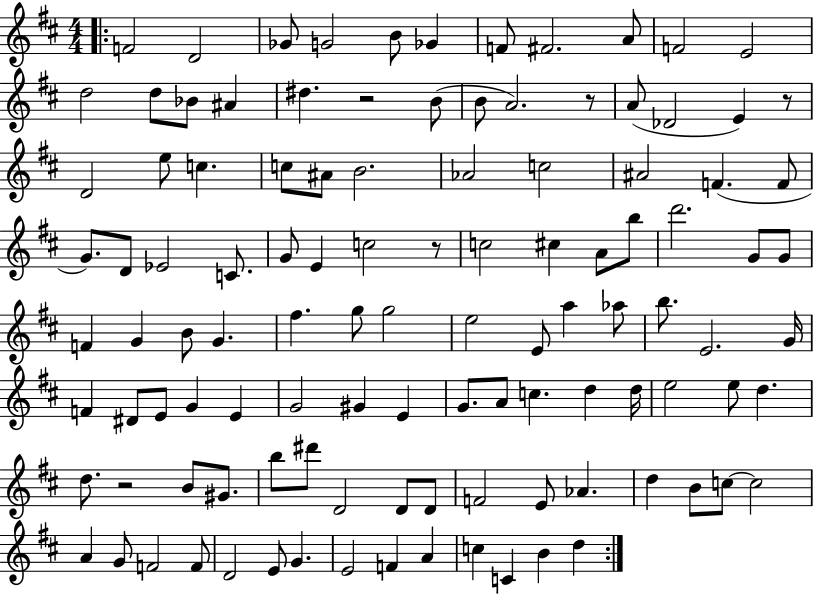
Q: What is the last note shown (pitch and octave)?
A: D5